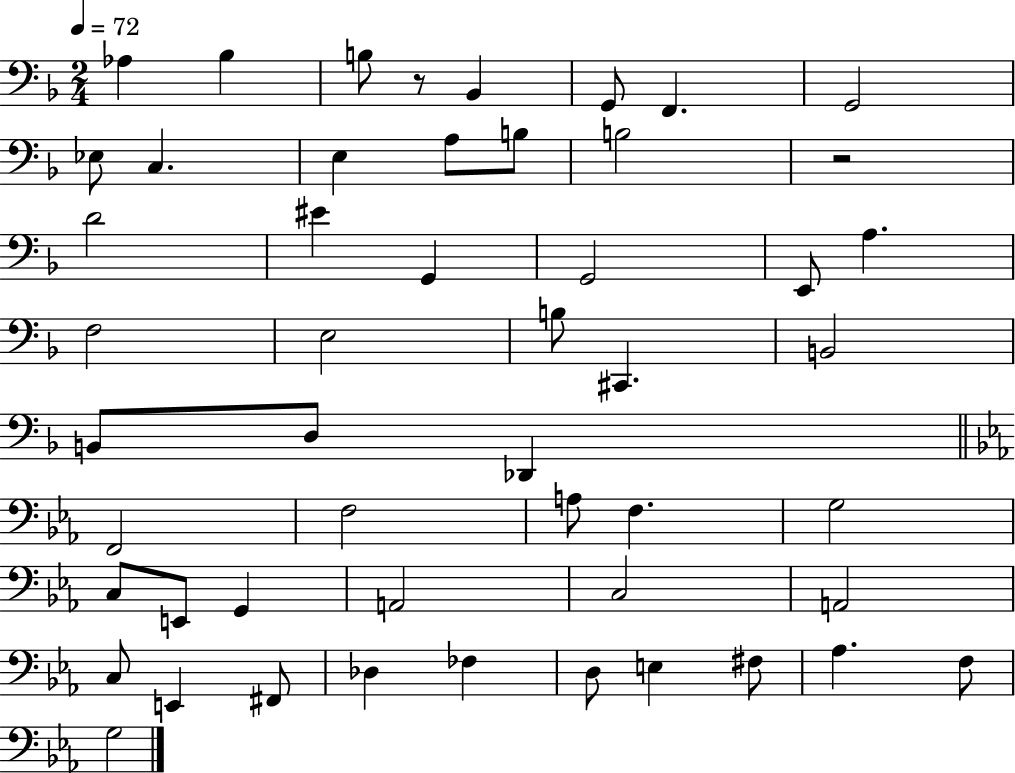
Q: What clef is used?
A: bass